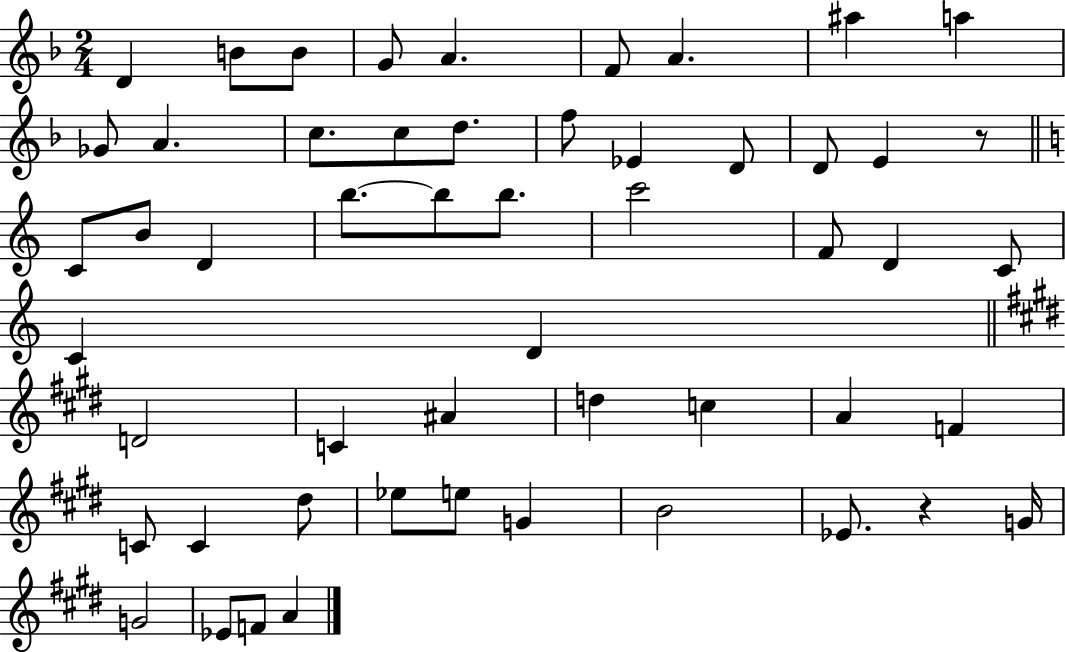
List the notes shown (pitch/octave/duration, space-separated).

D4/q B4/e B4/e G4/e A4/q. F4/e A4/q. A#5/q A5/q Gb4/e A4/q. C5/e. C5/e D5/e. F5/e Eb4/q D4/e D4/e E4/q R/e C4/e B4/e D4/q B5/e. B5/e B5/e. C6/h F4/e D4/q C4/e C4/q D4/q D4/h C4/q A#4/q D5/q C5/q A4/q F4/q C4/e C4/q D#5/e Eb5/e E5/e G4/q B4/h Eb4/e. R/q G4/s G4/h Eb4/e F4/e A4/q